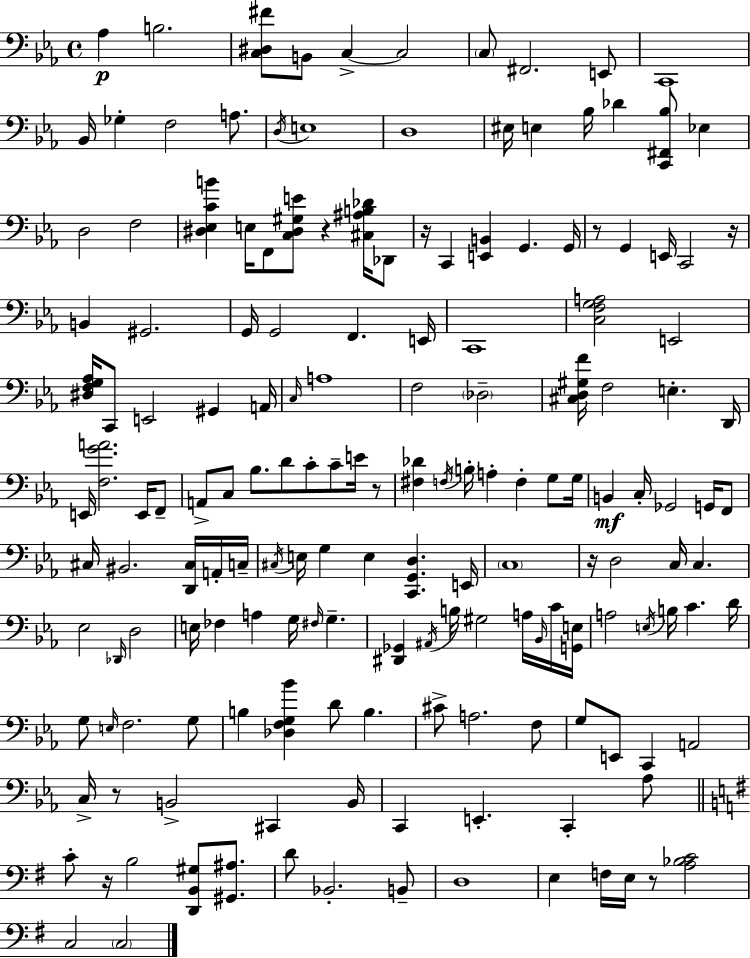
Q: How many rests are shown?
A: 9